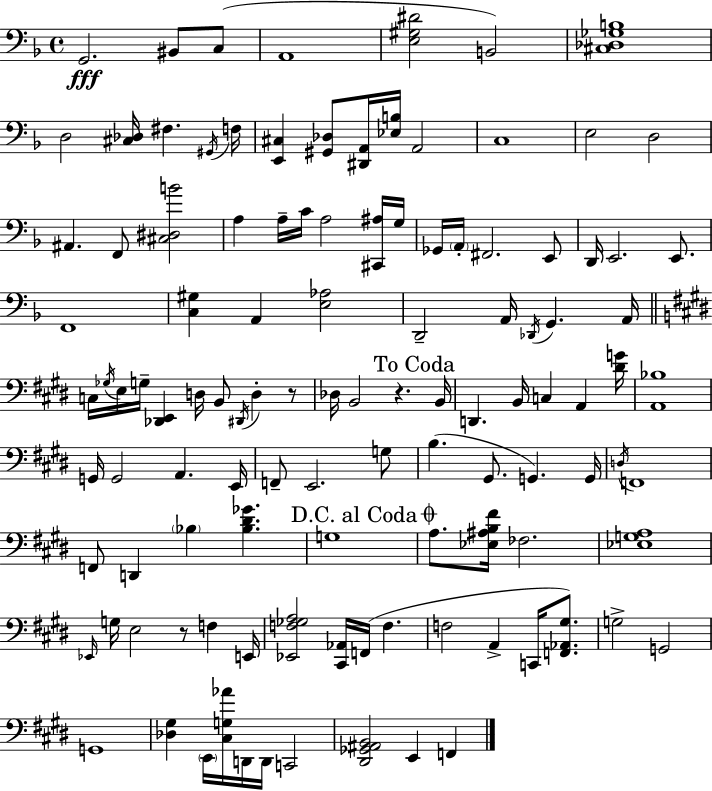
{
  \clef bass
  \time 4/4
  \defaultTimeSignature
  \key d \minor
  g,2.\fff bis,8 c8( | a,1 | <e gis dis'>2 b,2) | <cis des ges b>1 | \break d2 <cis des>16 fis4. \acciaccatura { gis,16 } f16 | <e, cis>4 <gis, des>8 <dis, a,>16 <ees b>16 a,2 | c1 | e2 d2 | \break ais,4. f,8 <cis dis b'>2 | a4 a16-- c'16 a2 <cis, ais>16 g16 | ges,16 \parenthesize a,16-. fis,2. e,8 | d,16 e,2. e,8. | \break f,1 | <c gis>4 a,4 <e aes>2 | d,2-- a,16 \acciaccatura { des,16 } g,4. a,16 | \bar "||" \break \key e \major c16 \acciaccatura { ges16 } e16 g16-- <des, e,>4 d16 b,8 \acciaccatura { dis,16 } d4-. r8 | des16 b,2 r4. b,16 | \once \override Score.RehearsalMark.break-visibility = #begin-of-line-invisible \once \override Score.RehearsalMark.self-alignment-X = #RIGHT \mark "To Coda" d,4. b,16 c4 a,4 <dis' g'>16 | <a, bes>1 | \break g,16 g,2 a,4. e,16 | f,8-- e,2. g8 | b4.( gis,8. g,4.) g,16 | \acciaccatura { d16 } f,1 | \break f,8 d,4 \parenthesize bes4 <bes dis' ges'>4. | g1 | \once \override Score.RehearsalMark.break-visibility = #begin-of-line-invisible \once \override Score.RehearsalMark.self-alignment-X = #RIGHT \mark "D.C. al Coda" <>^\markup { \musicglyph "scripts.coda" } a8. <ees ais b fis'>16 fes2. | <ees g a>1 | \break \grace { ees,16 } g16 e2 r8 f4 e,16 | <ees, f ges a>2 <cis, aes,>16 f,16( f4. | f2 a,4-> c,16 <f, aes, gis>8.) | g2-> g,2 | \break g,1 | <des gis>4 \parenthesize e,16 <cis g aes'>16 d,16 d,16 c,2 | <dis, ges, ais, b,>2 e,4 f,4 | \bar "|."
}